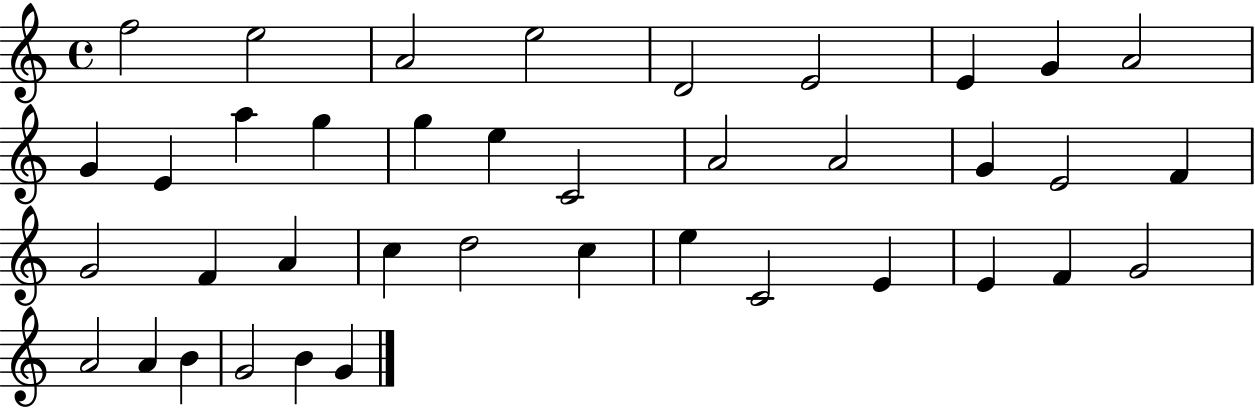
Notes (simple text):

F5/h E5/h A4/h E5/h D4/h E4/h E4/q G4/q A4/h G4/q E4/q A5/q G5/q G5/q E5/q C4/h A4/h A4/h G4/q E4/h F4/q G4/h F4/q A4/q C5/q D5/h C5/q E5/q C4/h E4/q E4/q F4/q G4/h A4/h A4/q B4/q G4/h B4/q G4/q